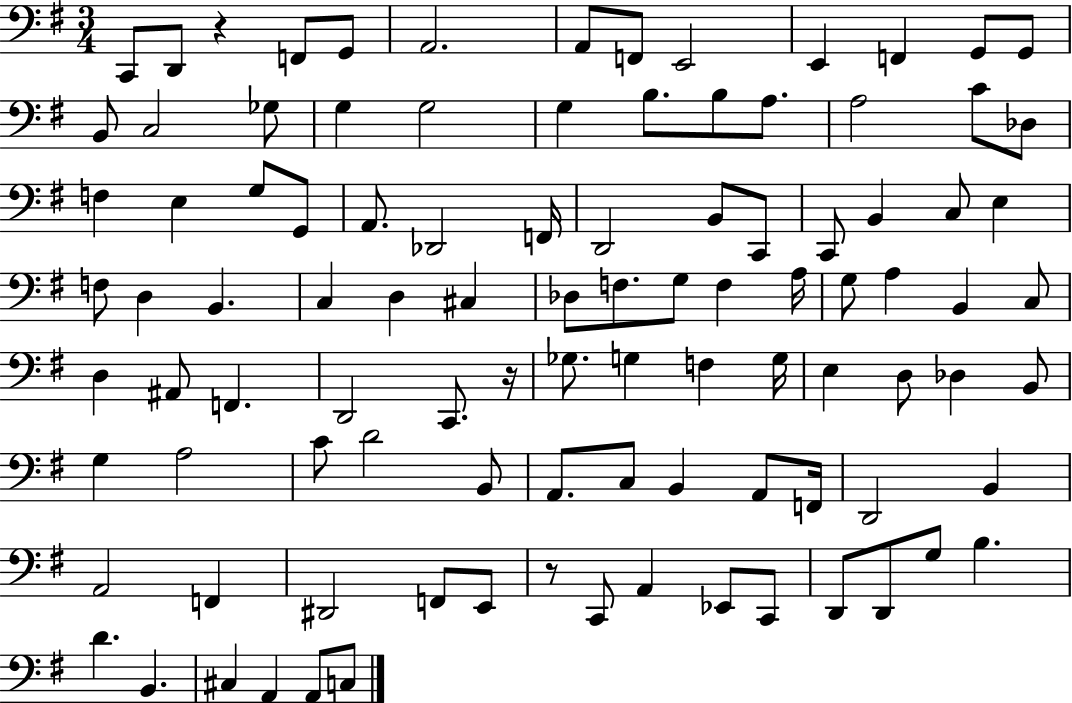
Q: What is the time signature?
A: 3/4